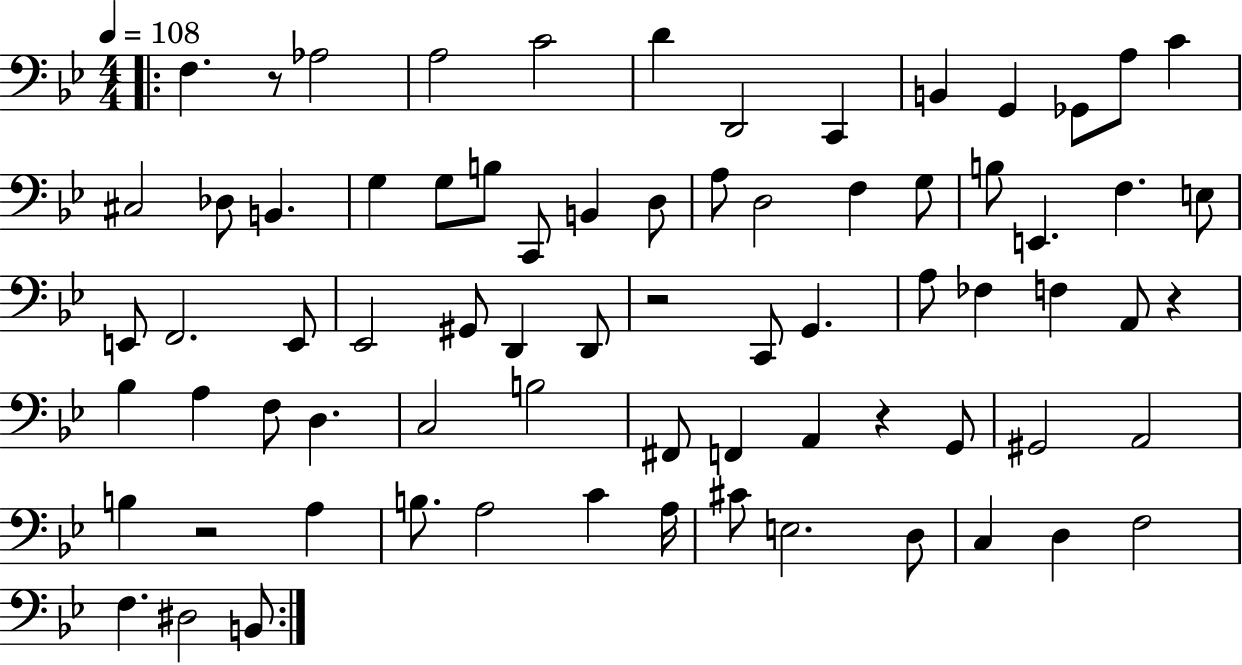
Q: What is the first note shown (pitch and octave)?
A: F3